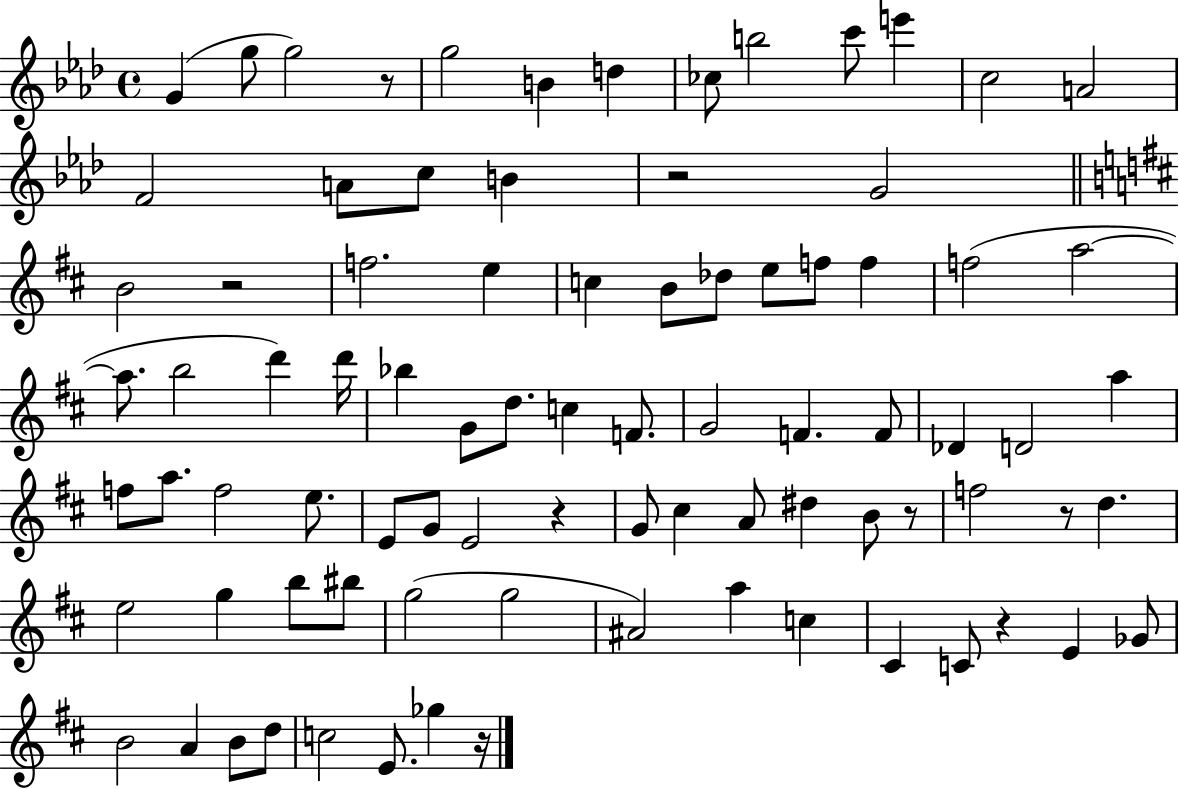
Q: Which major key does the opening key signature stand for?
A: Ab major